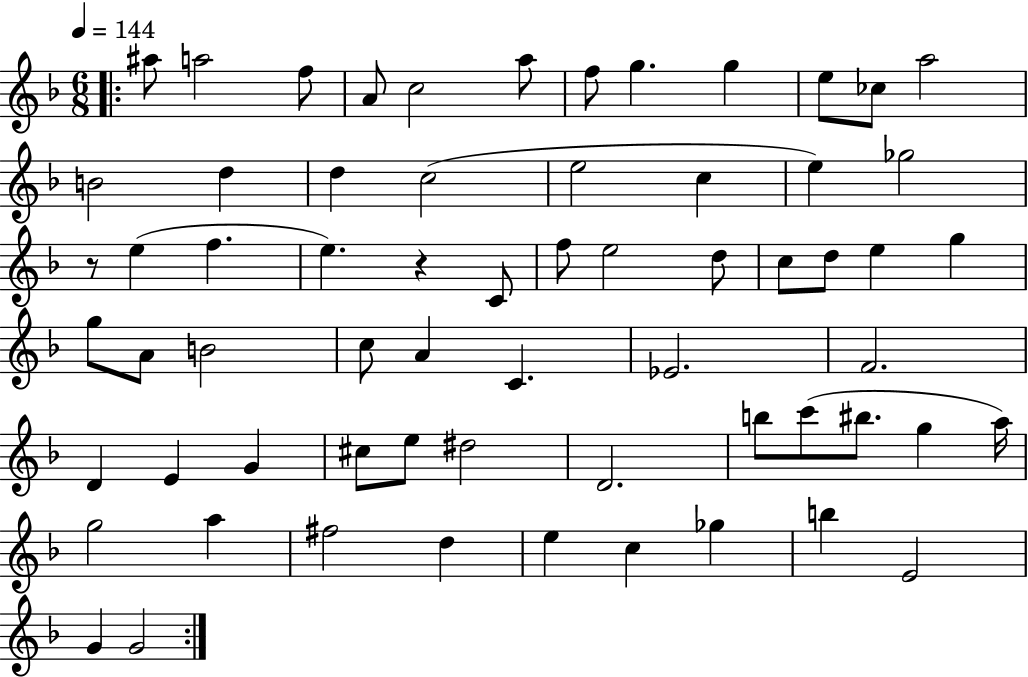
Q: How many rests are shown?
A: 2